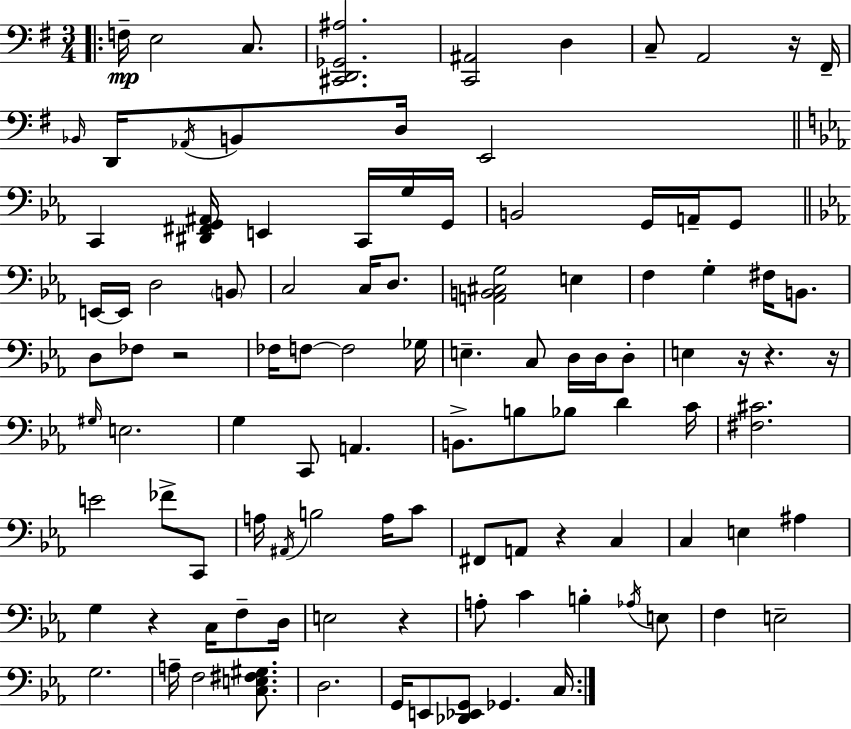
F3/s E3/h C3/e. [C#2,D2,Gb2,A#3]/h. [C2,A#2]/h D3/q C3/e A2/h R/s F#2/s {Bb2/s} D2/s {Ab2/s} B2/e D3/s E2/h C2/q [D#2,F#2,G2,A#2]/s E2/q C2/s G3/s G2/s B2/h G2/s A2/s G2/e E2/s E2/s D3/h B2/e C3/h C3/s D3/e. [A2,B2,C#3,G3]/h E3/q F3/q G3/q F#3/s B2/e. D3/e Fb3/e R/h Fb3/s F3/e F3/h Gb3/s E3/q. C3/e D3/s D3/s D3/e E3/q R/s R/q. R/s {G#3/s} E3/h. G3/q C2/e A2/q. B2/e. B3/e Bb3/e D4/q C4/s [F#3,C#4]/h. E4/h Fb4/e C2/e A3/s {A#2/s} B3/h A3/s C4/e F#2/e A2/e R/q C3/q C3/q E3/q A#3/q G3/q R/q C3/s F3/e D3/s E3/h R/q A3/e C4/q B3/q {Ab3/s} E3/e F3/q E3/h G3/h. A3/s F3/h [C3,E3,F#3,G#3]/e. D3/h. G2/s E2/e [Db2,Eb2,G2]/e Gb2/q. C3/s